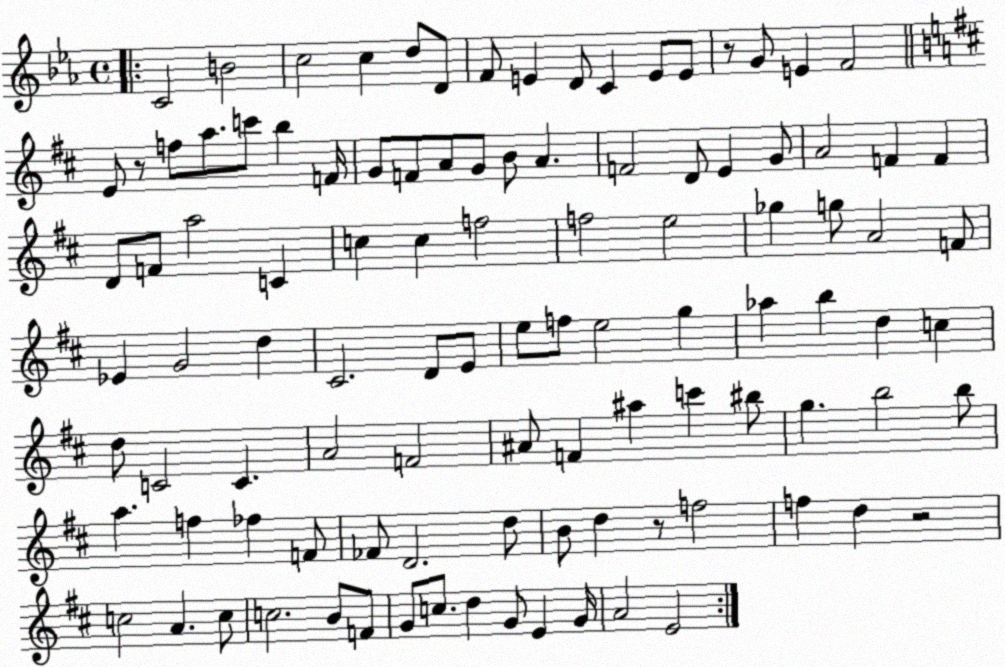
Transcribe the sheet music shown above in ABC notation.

X:1
T:
M:C
L:1/8
K:Eb
|: C4 =B4 | c4 c2 d D | F =E2 D C2 =E =E | z G =E2 F4 ||
K:D
E z =f a3/2 =c' b2 =F/2 | G =F A G B A3 | =F4 D E2 G | A4 =F2 =F2 |
D =F a4 =C2 | =c2 =c2 =f4 | =f4 e4 | _g2 =g A4 =F |
_E2 G4 d2 | C6 D E | e =f e4 g2 | _a2 b2 d2 =c2 |
d =C4 =C3 | A4 =F4 | ^A =F2 ^a2 =c'2 ^b | g3 b4 b |
a3 =f2 _f2 =F | _F D6 d | B d2 z =f4 | =f2 d2 z4 |
=c4 A3 =c | =c6 B =F | G =c3/2 d2 G E2 G/2 | A4 E4 :|